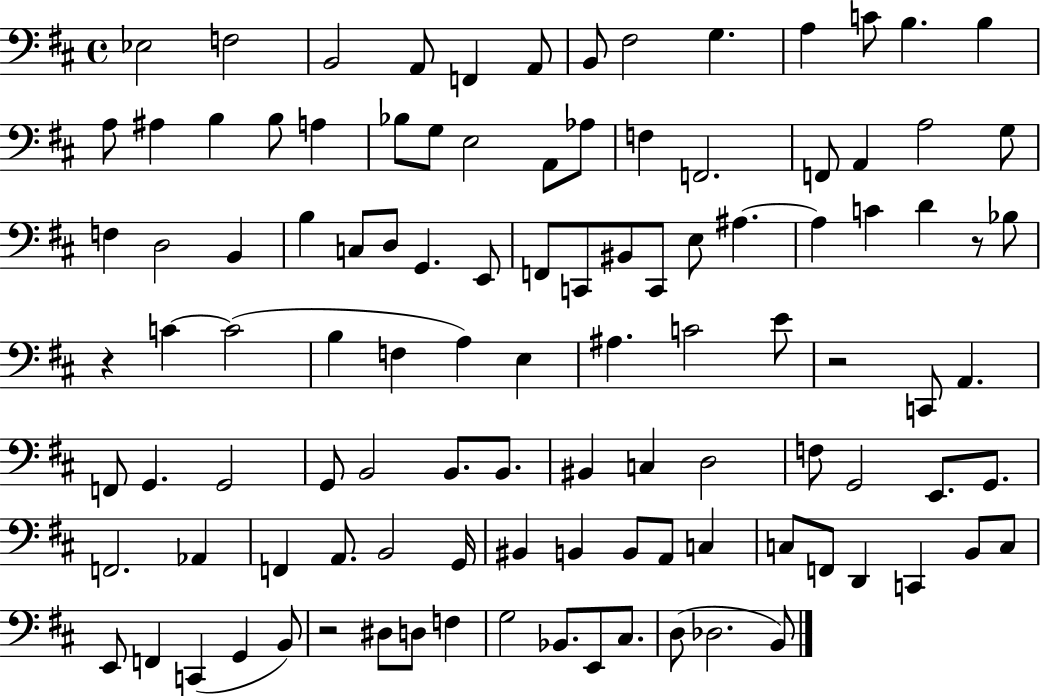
Eb3/h F3/h B2/h A2/e F2/q A2/e B2/e F#3/h G3/q. A3/q C4/e B3/q. B3/q A3/e A#3/q B3/q B3/e A3/q Bb3/e G3/e E3/h A2/e Ab3/e F3/q F2/h. F2/e A2/q A3/h G3/e F3/q D3/h B2/q B3/q C3/e D3/e G2/q. E2/e F2/e C2/e B#2/e C2/e E3/e A#3/q. A#3/q C4/q D4/q R/e Bb3/e R/q C4/q C4/h B3/q F3/q A3/q E3/q A#3/q. C4/h E4/e R/h C2/e A2/q. F2/e G2/q. G2/h G2/e B2/h B2/e. B2/e. B#2/q C3/q D3/h F3/e G2/h E2/e. G2/e. F2/h. Ab2/q F2/q A2/e. B2/h G2/s B#2/q B2/q B2/e A2/e C3/q C3/e F2/e D2/q C2/q B2/e C3/e E2/e F2/q C2/q G2/q B2/e R/h D#3/e D3/e F3/q G3/h Bb2/e. E2/e C#3/e. D3/e Db3/h. B2/e